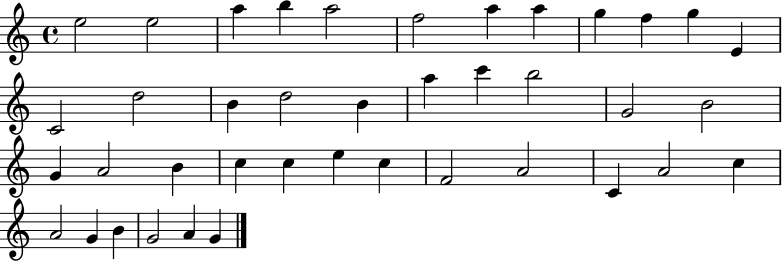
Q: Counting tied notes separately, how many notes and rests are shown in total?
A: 40